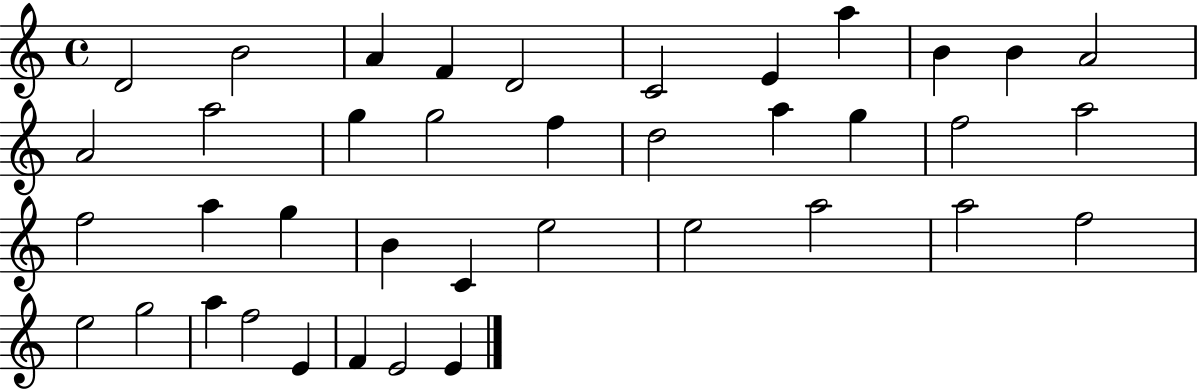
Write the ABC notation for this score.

X:1
T:
M:C
L:1/8
K:C
D4 B4 | A2 F2 D4 | C4 E2 a2 | B2 B2 A4 |
A4 a4 | g2 g4 f2 | d4 a2 g2 | f4 a4 |
f4 a2 g2 | B2 C2 e4 | e4 a4 | a4 f4 |
e4 g4 | a2 f4 E2 | F2 E4 E2 |]